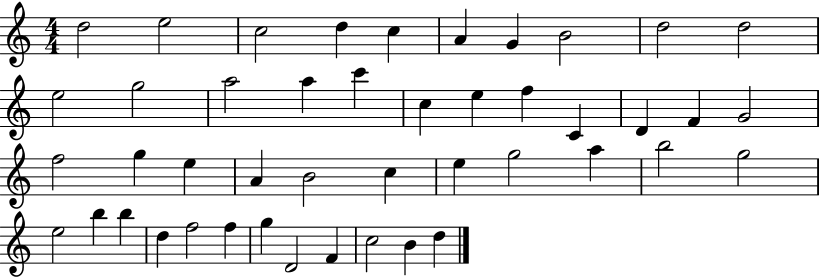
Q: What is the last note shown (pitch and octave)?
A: D5